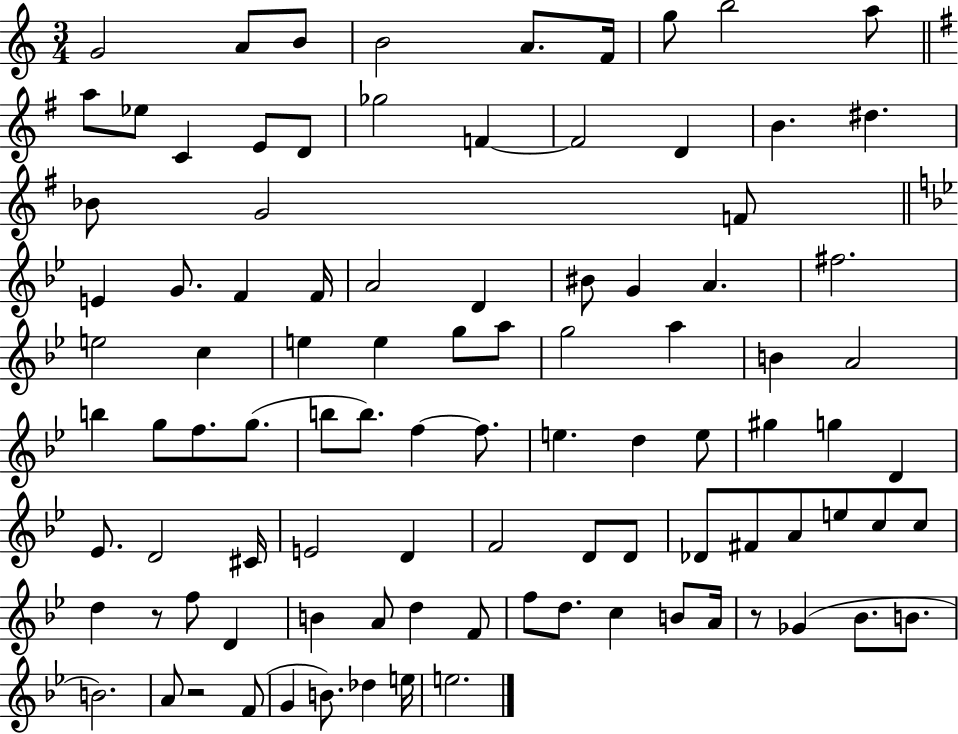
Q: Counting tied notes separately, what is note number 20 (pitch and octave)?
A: D#5